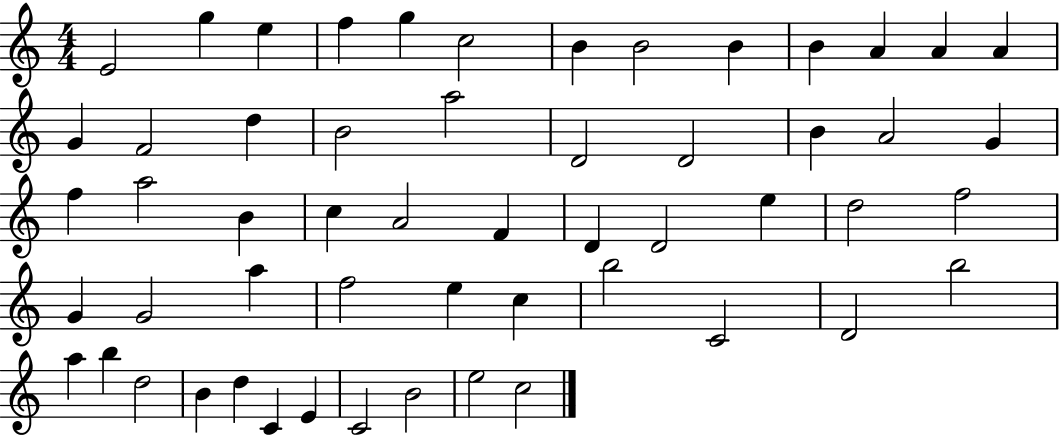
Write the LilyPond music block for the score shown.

{
  \clef treble
  \numericTimeSignature
  \time 4/4
  \key c \major
  e'2 g''4 e''4 | f''4 g''4 c''2 | b'4 b'2 b'4 | b'4 a'4 a'4 a'4 | \break g'4 f'2 d''4 | b'2 a''2 | d'2 d'2 | b'4 a'2 g'4 | \break f''4 a''2 b'4 | c''4 a'2 f'4 | d'4 d'2 e''4 | d''2 f''2 | \break g'4 g'2 a''4 | f''2 e''4 c''4 | b''2 c'2 | d'2 b''2 | \break a''4 b''4 d''2 | b'4 d''4 c'4 e'4 | c'2 b'2 | e''2 c''2 | \break \bar "|."
}